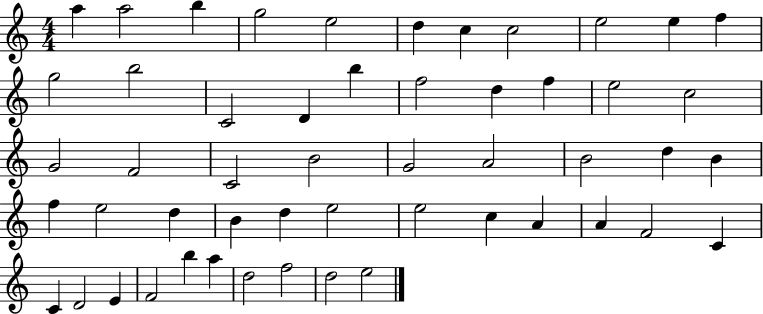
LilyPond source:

{
  \clef treble
  \numericTimeSignature
  \time 4/4
  \key c \major
  a''4 a''2 b''4 | g''2 e''2 | d''4 c''4 c''2 | e''2 e''4 f''4 | \break g''2 b''2 | c'2 d'4 b''4 | f''2 d''4 f''4 | e''2 c''2 | \break g'2 f'2 | c'2 b'2 | g'2 a'2 | b'2 d''4 b'4 | \break f''4 e''2 d''4 | b'4 d''4 e''2 | e''2 c''4 a'4 | a'4 f'2 c'4 | \break c'4 d'2 e'4 | f'2 b''4 a''4 | d''2 f''2 | d''2 e''2 | \break \bar "|."
}